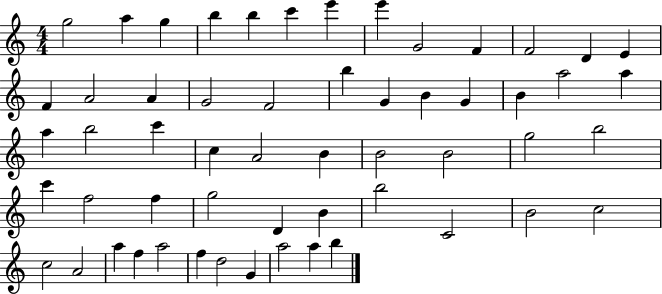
{
  \clef treble
  \numericTimeSignature
  \time 4/4
  \key c \major
  g''2 a''4 g''4 | b''4 b''4 c'''4 e'''4 | e'''4 g'2 f'4 | f'2 d'4 e'4 | \break f'4 a'2 a'4 | g'2 f'2 | b''4 g'4 b'4 g'4 | b'4 a''2 a''4 | \break a''4 b''2 c'''4 | c''4 a'2 b'4 | b'2 b'2 | g''2 b''2 | \break c'''4 f''2 f''4 | g''2 d'4 b'4 | b''2 c'2 | b'2 c''2 | \break c''2 a'2 | a''4 f''4 a''2 | f''4 d''2 g'4 | a''2 a''4 b''4 | \break \bar "|."
}